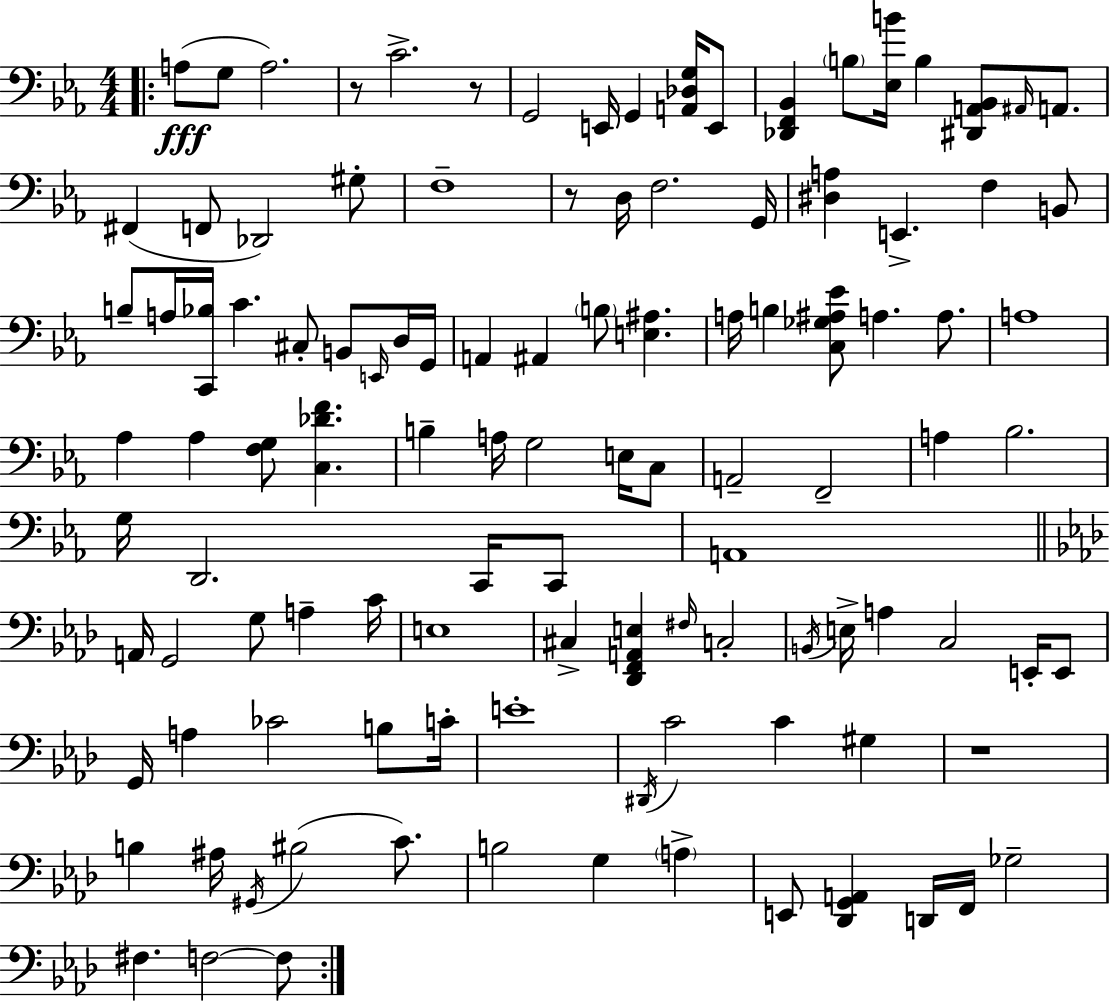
A3/e G3/e A3/h. R/e C4/h. R/e G2/h E2/s G2/q [A2,Db3,G3]/s E2/e [Db2,F2,Bb2]/q B3/e [Eb3,B4]/s B3/q [D#2,A2,Bb2]/e {A#2/s} A2/e. F#2/q F2/e Db2/h G#3/e F3/w R/e D3/s F3/h. G2/s [D#3,A3]/q E2/q. F3/q B2/e B3/e A3/s [C2,Bb3]/s C4/q. C#3/e B2/e {E2/s} D3/s G2/s A2/q A#2/q B3/e [E3,A#3]/q. A3/s B3/q [C3,Gb3,A#3,Eb4]/e A3/q. A3/e. A3/w Ab3/q Ab3/q [F3,G3]/e [C3,Db4,F4]/q. B3/q A3/s G3/h E3/s C3/e A2/h F2/h A3/q Bb3/h. G3/s D2/h. C2/s C2/e A2/w A2/s G2/h G3/e A3/q C4/s E3/w C#3/q [Db2,F2,A2,E3]/q {F#3/s} C3/h {B2/s} E3/s A3/q C3/h E2/s E2/e G2/s A3/q Cb4/h B3/e C4/s E4/w {D#2/s} C4/h C4/q G#3/q R/w B3/q A#3/s {G#2/s} B#3/h C4/e. B3/h G3/q A3/q E2/e [Db2,G2,A2]/q D2/s F2/s Gb3/h F#3/q. F3/h F3/e